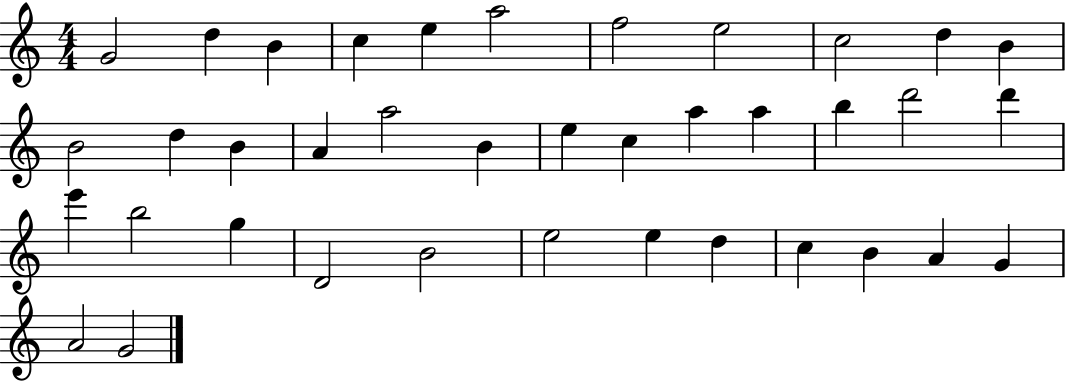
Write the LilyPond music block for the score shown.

{
  \clef treble
  \numericTimeSignature
  \time 4/4
  \key c \major
  g'2 d''4 b'4 | c''4 e''4 a''2 | f''2 e''2 | c''2 d''4 b'4 | \break b'2 d''4 b'4 | a'4 a''2 b'4 | e''4 c''4 a''4 a''4 | b''4 d'''2 d'''4 | \break e'''4 b''2 g''4 | d'2 b'2 | e''2 e''4 d''4 | c''4 b'4 a'4 g'4 | \break a'2 g'2 | \bar "|."
}